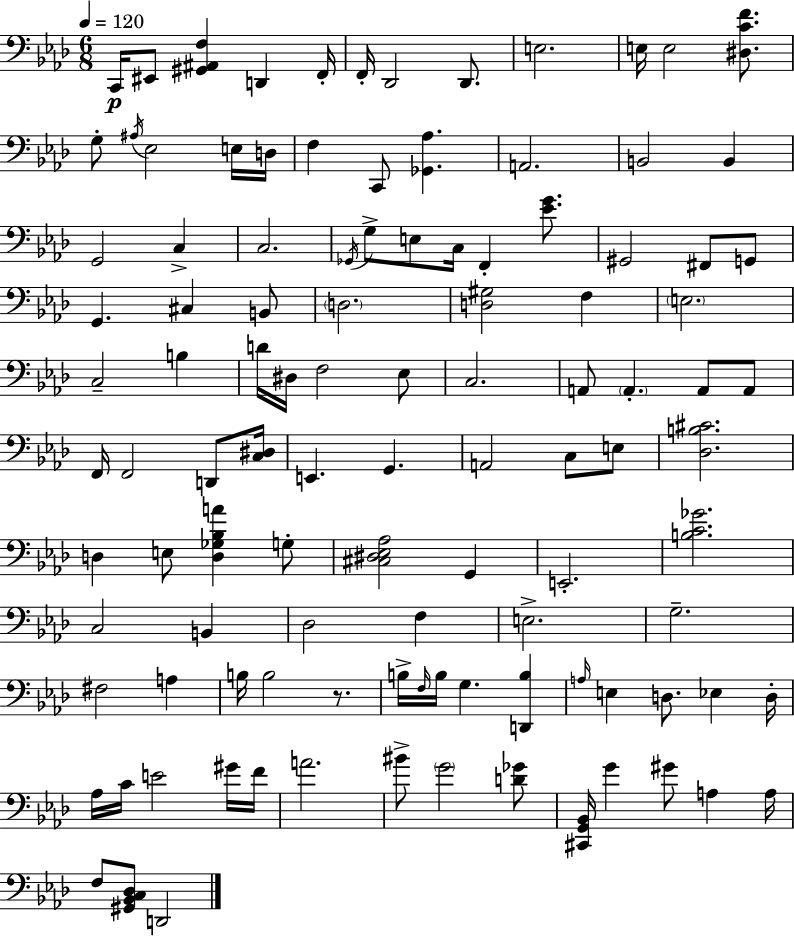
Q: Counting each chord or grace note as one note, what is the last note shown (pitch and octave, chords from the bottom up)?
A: D2